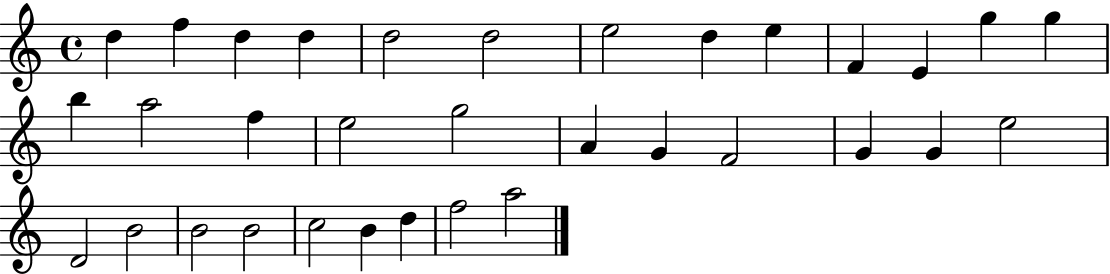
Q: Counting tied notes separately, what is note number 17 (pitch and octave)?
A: E5